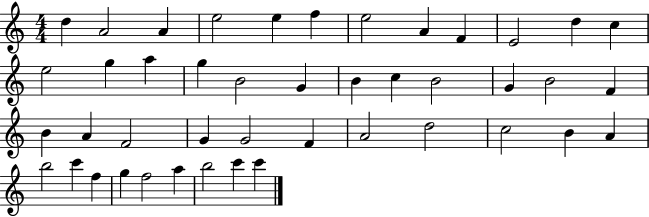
X:1
T:
M:4/4
L:1/8
K:C
d2 A4 A2 | e4 e2 f2 | e4 A2 F2 | E4 d2 c2 |
e4 g2 a2 | g2 B4 G2 | B2 c2 B4 | G2 B4 F2 |
B2 A2 F4 | G2 G4 F2 | A4 d4 | c4 B2 A2 |
b4 c'2 f2 | g2 f4 a2 | b4 c'2 c'2 |]